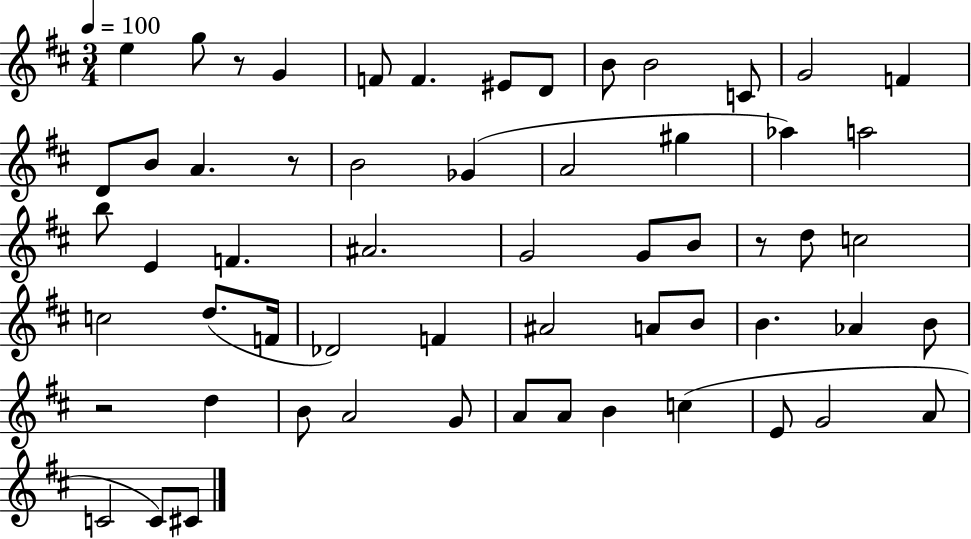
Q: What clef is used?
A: treble